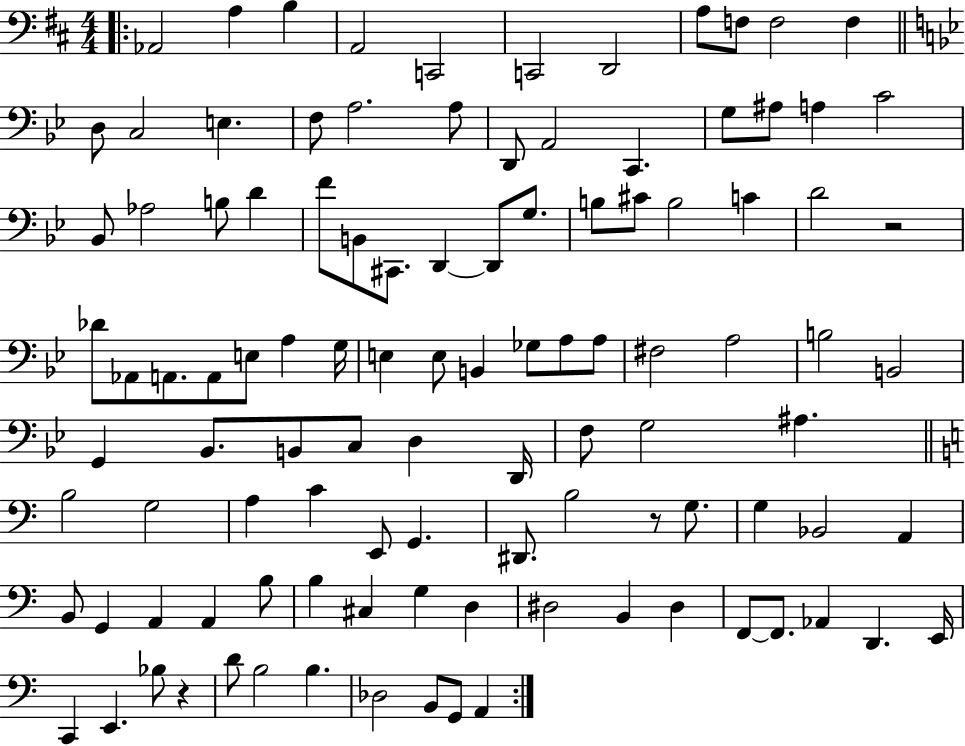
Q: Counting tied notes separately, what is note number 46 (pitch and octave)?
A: G3